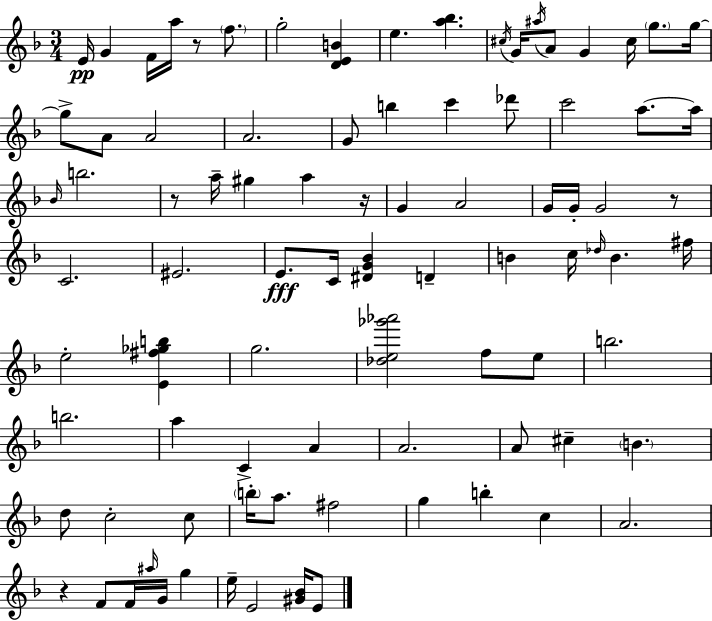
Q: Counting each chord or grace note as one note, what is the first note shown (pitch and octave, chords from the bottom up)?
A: E4